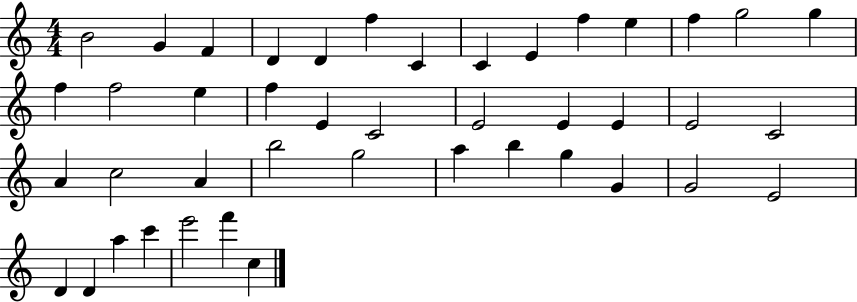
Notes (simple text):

B4/h G4/q F4/q D4/q D4/q F5/q C4/q C4/q E4/q F5/q E5/q F5/q G5/h G5/q F5/q F5/h E5/q F5/q E4/q C4/h E4/h E4/q E4/q E4/h C4/h A4/q C5/h A4/q B5/h G5/h A5/q B5/q G5/q G4/q G4/h E4/h D4/q D4/q A5/q C6/q E6/h F6/q C5/q